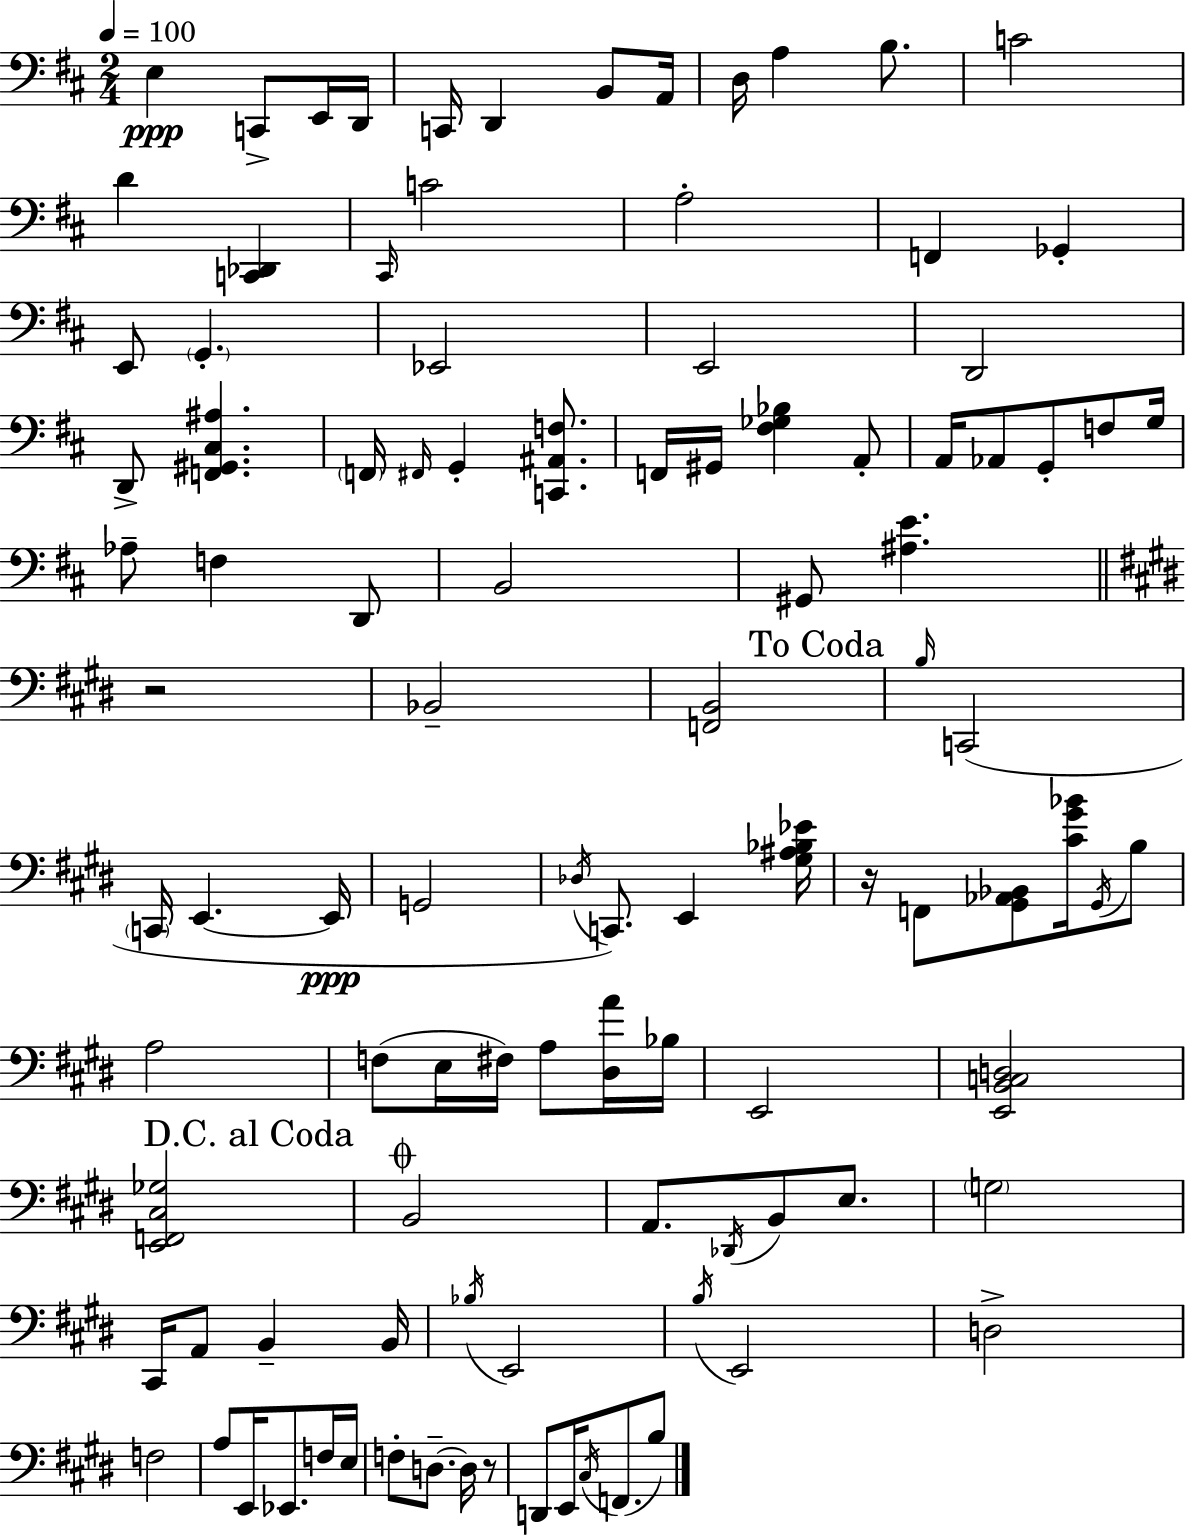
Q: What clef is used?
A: bass